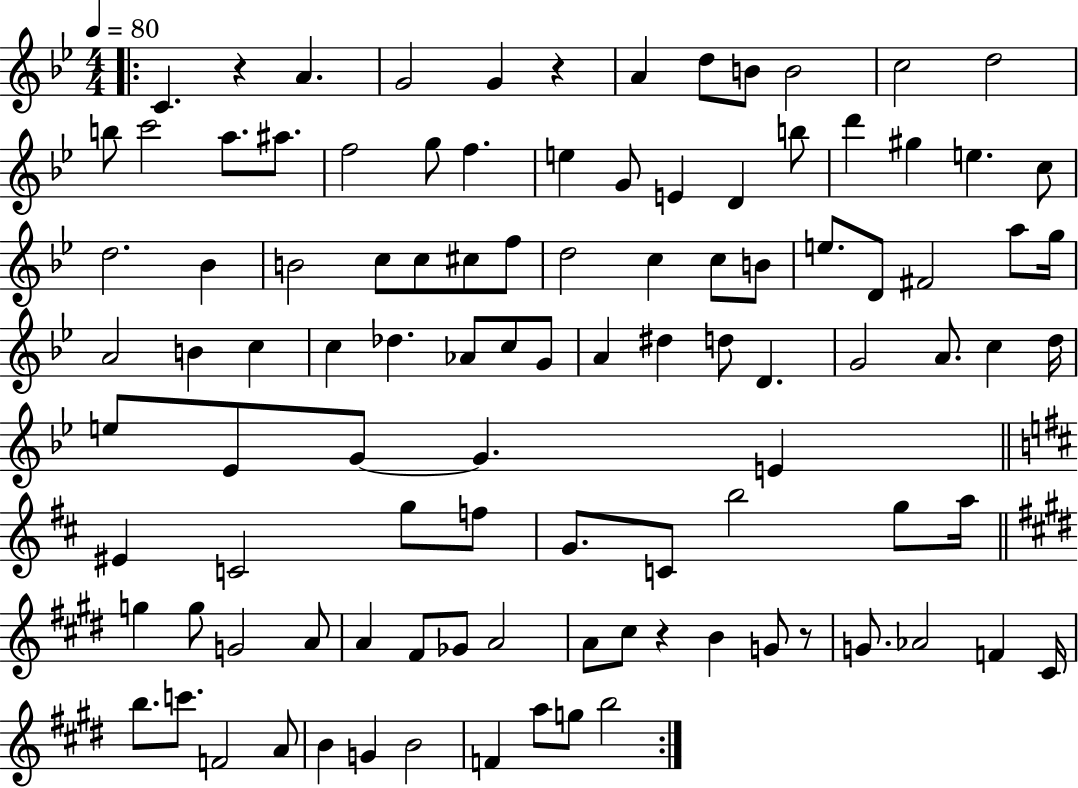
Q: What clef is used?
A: treble